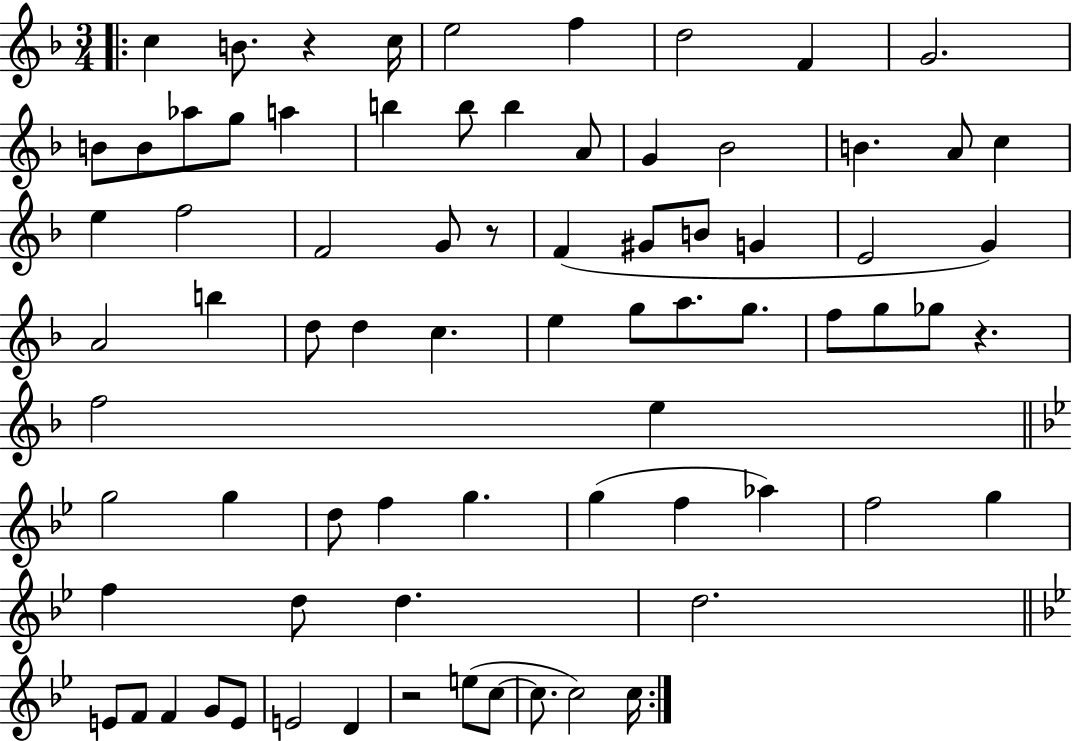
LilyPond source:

{
  \clef treble
  \numericTimeSignature
  \time 3/4
  \key f \major
  \repeat volta 2 { \bar ".|:" c''4 b'8. r4 c''16 | e''2 f''4 | d''2 f'4 | g'2. | \break b'8 b'8 aes''8 g''8 a''4 | b''4 b''8 b''4 a'8 | g'4 bes'2 | b'4. a'8 c''4 | \break e''4 f''2 | f'2 g'8 r8 | f'4( gis'8 b'8 g'4 | e'2 g'4) | \break a'2 b''4 | d''8 d''4 c''4. | e''4 g''8 a''8. g''8. | f''8 g''8 ges''8 r4. | \break f''2 e''4 | \bar "||" \break \key g \minor g''2 g''4 | d''8 f''4 g''4. | g''4( f''4 aes''4) | f''2 g''4 | \break f''4 d''8 d''4. | d''2. | \bar "||" \break \key g \minor e'8 f'8 f'4 g'8 e'8 | e'2 d'4 | r2 e''8( c''8~ | c''8. c''2) c''16 | \break }
}